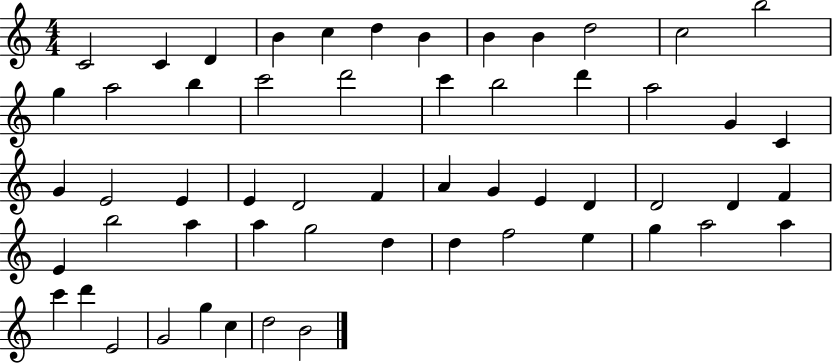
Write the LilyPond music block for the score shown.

{
  \clef treble
  \numericTimeSignature
  \time 4/4
  \key c \major
  c'2 c'4 d'4 | b'4 c''4 d''4 b'4 | b'4 b'4 d''2 | c''2 b''2 | \break g''4 a''2 b''4 | c'''2 d'''2 | c'''4 b''2 d'''4 | a''2 g'4 c'4 | \break g'4 e'2 e'4 | e'4 d'2 f'4 | a'4 g'4 e'4 d'4 | d'2 d'4 f'4 | \break e'4 b''2 a''4 | a''4 g''2 d''4 | d''4 f''2 e''4 | g''4 a''2 a''4 | \break c'''4 d'''4 e'2 | g'2 g''4 c''4 | d''2 b'2 | \bar "|."
}